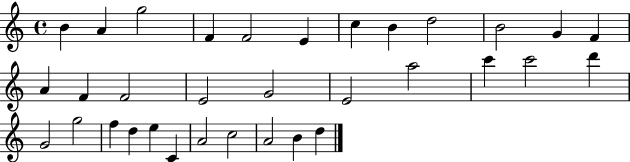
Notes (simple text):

B4/q A4/q G5/h F4/q F4/h E4/q C5/q B4/q D5/h B4/h G4/q F4/q A4/q F4/q F4/h E4/h G4/h E4/h A5/h C6/q C6/h D6/q G4/h G5/h F5/q D5/q E5/q C4/q A4/h C5/h A4/h B4/q D5/q